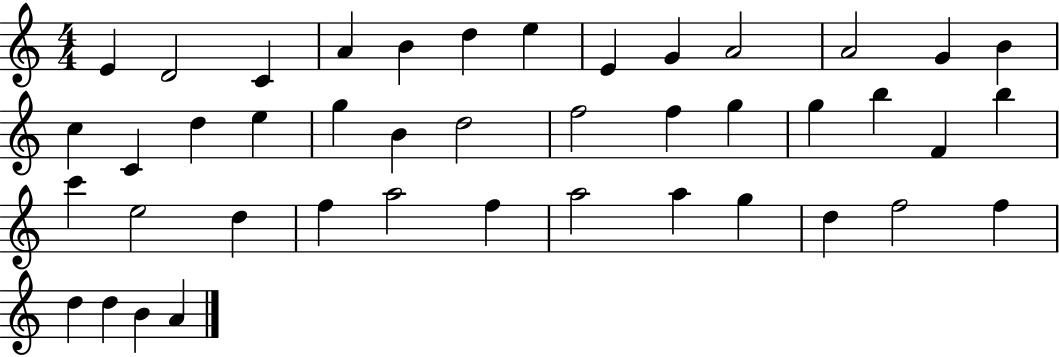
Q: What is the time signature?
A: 4/4